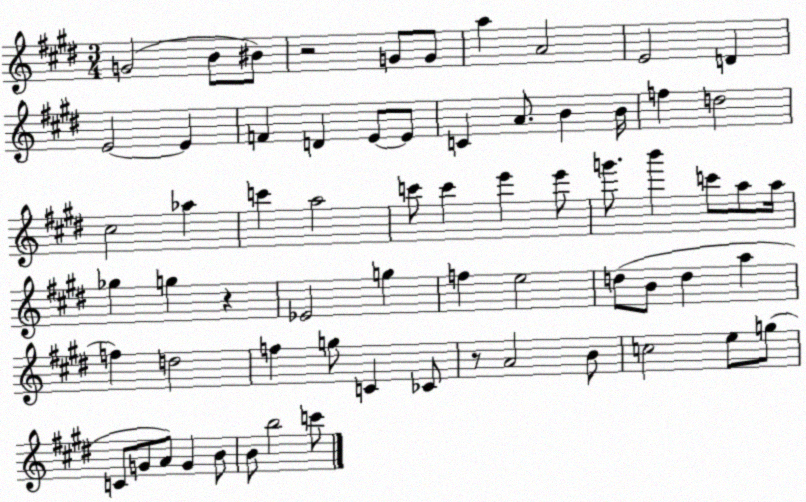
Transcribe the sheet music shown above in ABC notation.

X:1
T:
M:3/4
L:1/8
K:E
(=G4 B ^B) | z4 =G =G | a2 A4 | E4 =D2 |
E4- E2 | =F2 =D2 E- E | =C2 A3/2 B2 B/2 | =f2 =d4 |
c4 _a2 | =c'2 a4 | =c' =c'2 e'2 e' | =g'3/2 b'2 =c' a a/2 |
_g2 =g2 z2 | _E4 =g2 | =f2 e4 | (=d B =d2 a2 |
=f2) =d4 | =f2 =g =C2 _C | z A4 B | =c4 e (=g |
=C =G A) =G2 B | B b4 =c' |]